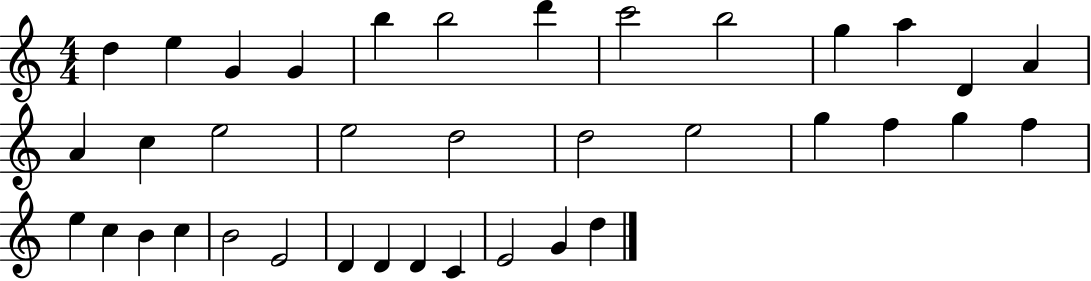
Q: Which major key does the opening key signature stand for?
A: C major